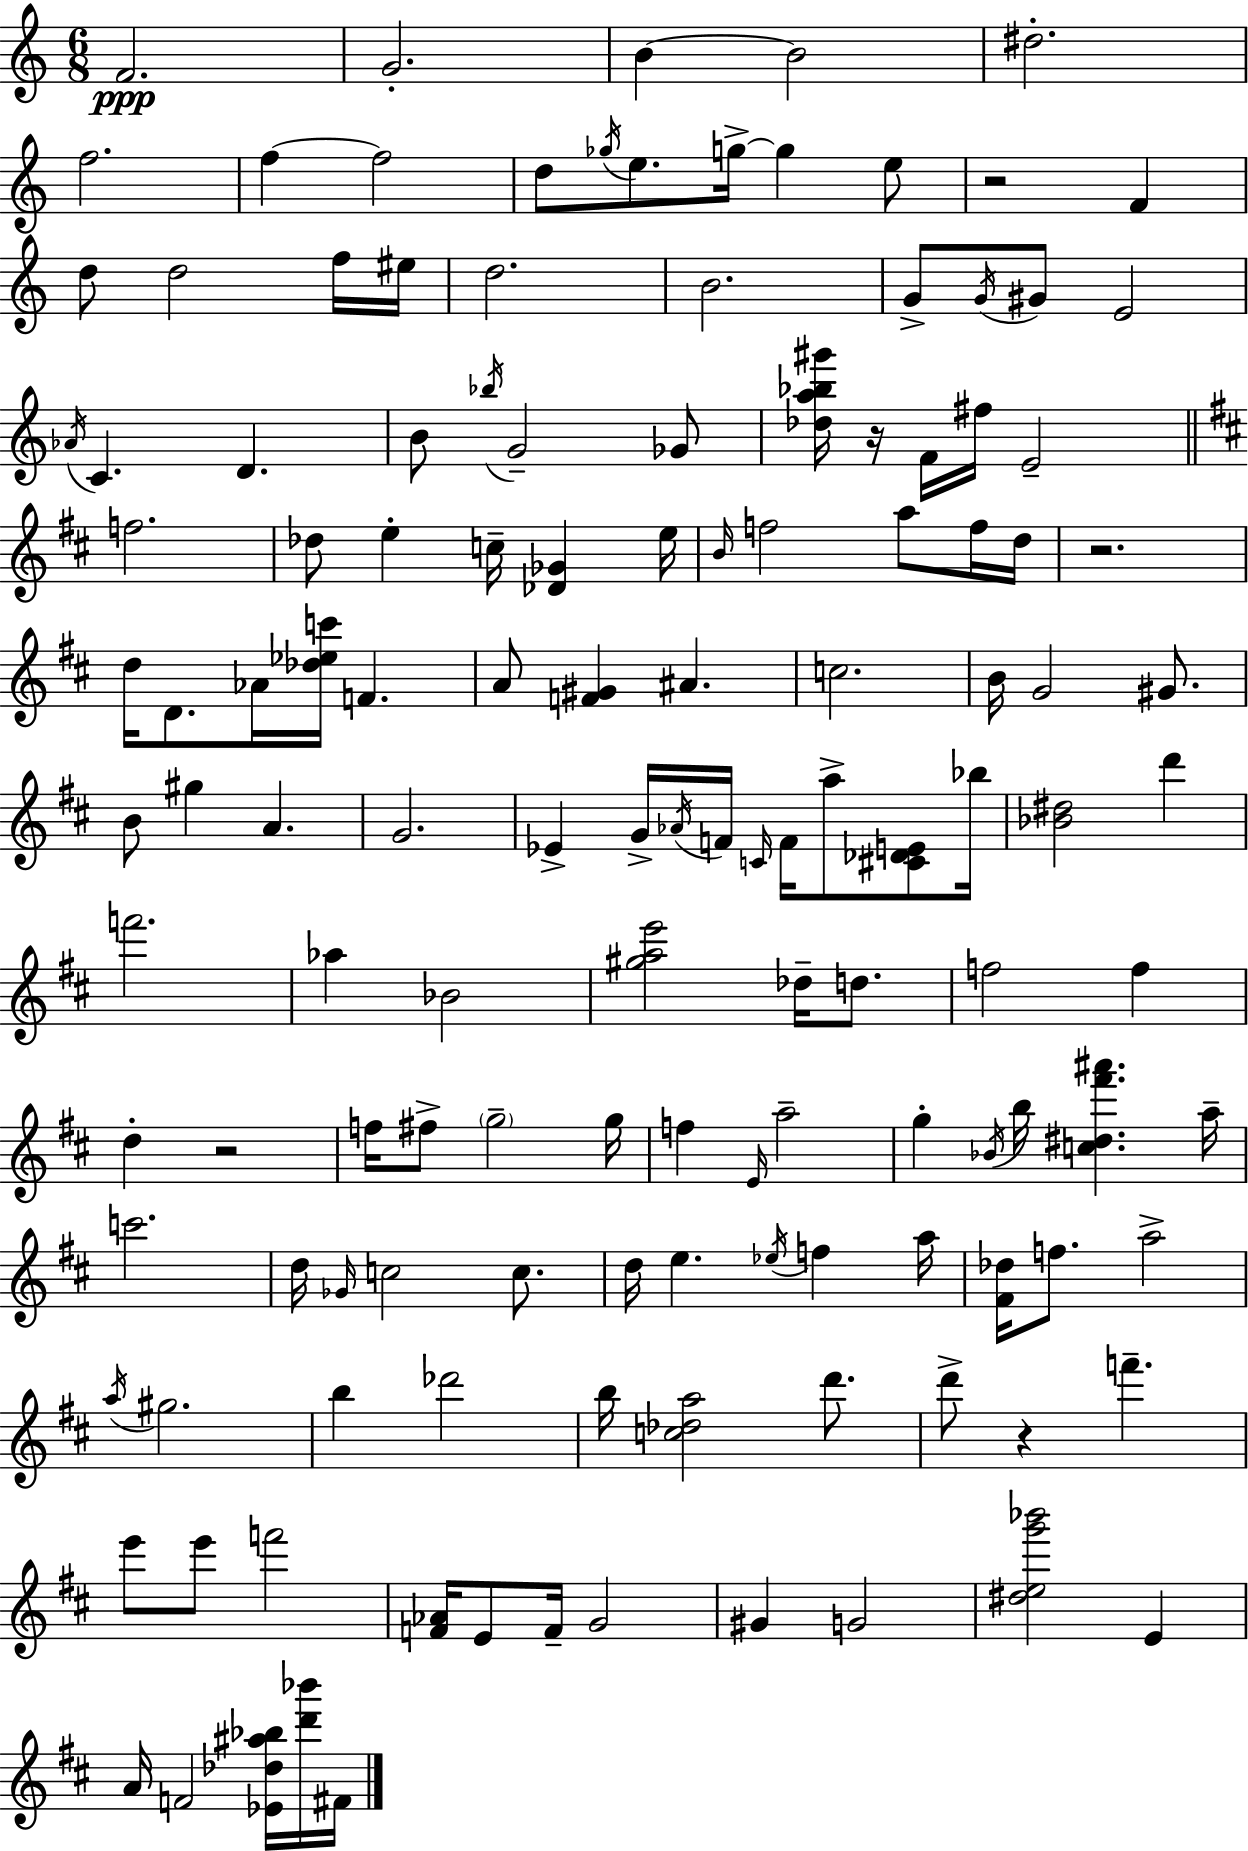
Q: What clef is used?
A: treble